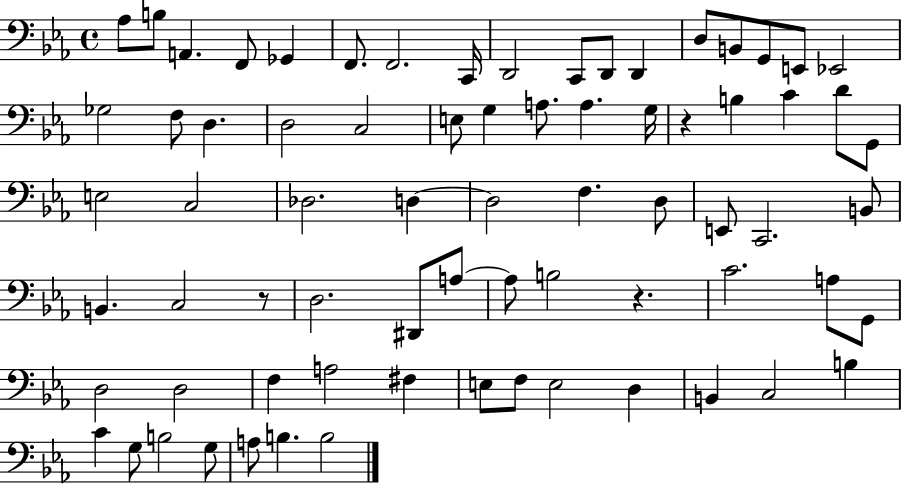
X:1
T:
M:C
L:1/8
K:Eb clef=bass
A, =B, =A,,3 F,, _G,,2 | F,,3/2 F,,6 C,,/2 | D,,4 C,, D,, D,,2 | D, =B,, G,, =E,, _E,,4 |
_G,4 F, D,3 | D,4 C,4 | =E, G,2 =A,3/2 =A,3 G,/2 | z2 =B,2 C2 D G,, |
=E,4 C,4 | _D,6 =D,2- | D,4 F,3 D, | =E,, C,,6 =B,, |
=B,,3 C,4 z | D,6 ^D,, =A,- | =A, =B,4 z3 | C6 =A, G,, |
D,4 D,4 | F,2 =A,4 ^F,2 | =E, F, =E,4 D,2 | =B,,2 C,4 =B,2 |
C2 G, =B,4 G, | =A, =B,3 =B,4 |]